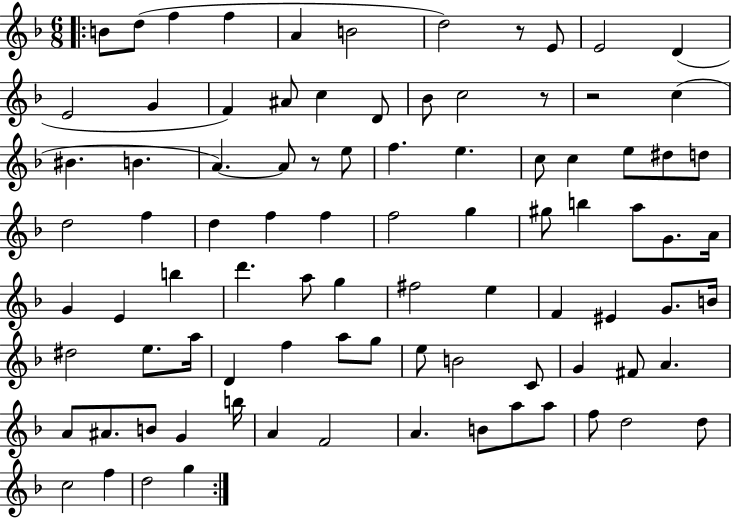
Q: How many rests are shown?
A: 4